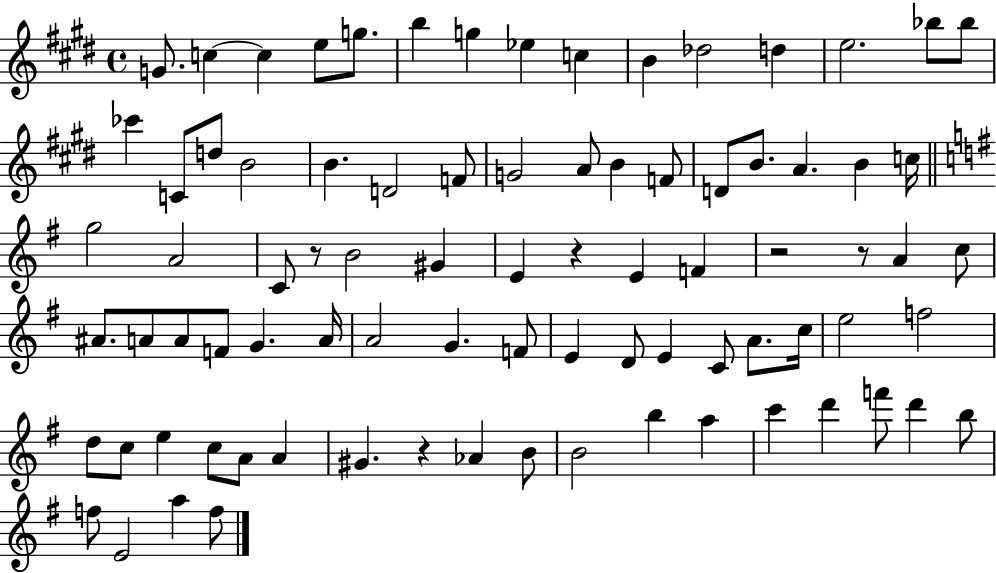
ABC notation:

X:1
T:
M:C
L:1/8
K:E
=G3/2 =c2- =c2 e =g3/2 | b2 =g2 _e2 =c2 | B2 _d4 =d2 | e6 _b _b |
_c'2 =C =d B4 | B3 =D4 =F | =G4 A B2 =F | =D B3/2 A3 B2 =c/2 ||
K:G
g4 A4 | C z B4 ^G2 | E2 z2 E2 =F2 | z4 z A2 c |
^A3/2 =A =A =F G3 =A/2 | A4 G3 =F | E2 D E2 C A3/2 c/2 | e4 =f4 |
d c e2 c A A2 | ^G3 z2 _A2 B | B4 b2 a2 | c'2 d'2 =f' d'2 b |
=f E4 a2 =f |]